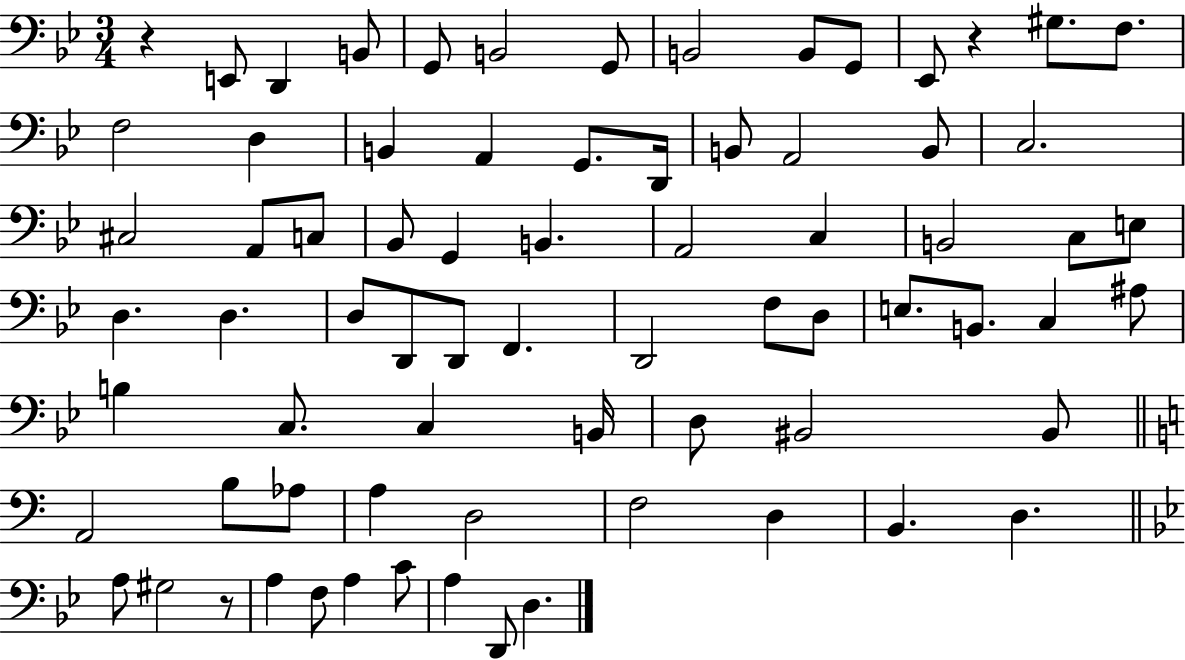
X:1
T:
M:3/4
L:1/8
K:Bb clef=bass
z2 =E,, D,,2 =B,, | G,, =B,,4 G,, | =B,,4 =B,, G,, | E,, z2 ^G,3/2 F,3/2 |
F,4 D,2 | =B,,2 A,,2 G,,3/2 D,,/2 | =B,, A,,4 =B,, | C,6 |
^C,4 A,, =C, | B,, G,,2 =B,,3 | A,,4 C,2 | =B,,4 C, =E, |
D,3 D,3 | D, D,, D,, F,,3 | D,,4 F, D, | =E,3/2 =B,,3/2 C,2 ^A, |
=B,2 C,3/2 C,2 =B,,/2 | D, ^B,,4 ^B,, ||
K:C clef=bass
A,,4 B, _A, | A,2 D,4 | F,4 D,2 | B,,3 D,3 ||
K:Gm clef=bass
A, ^G,4 z | A,2 F, A,2 C | A,2 D,, D,3 |]